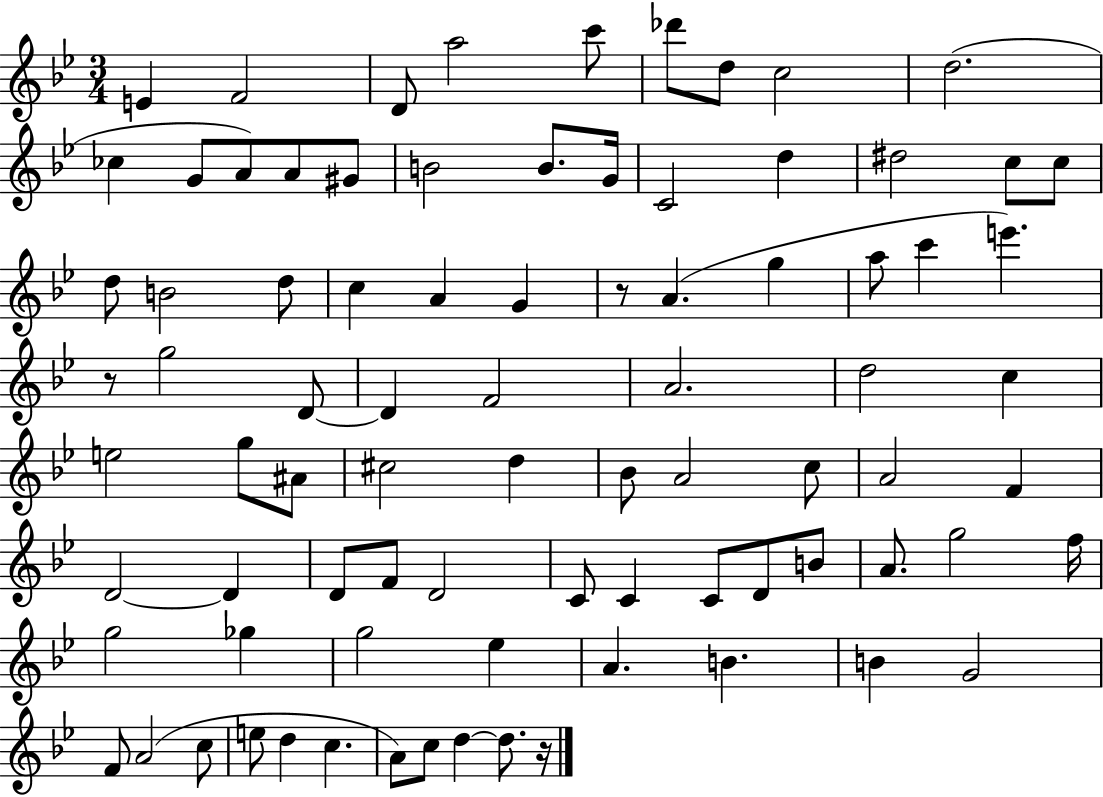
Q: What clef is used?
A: treble